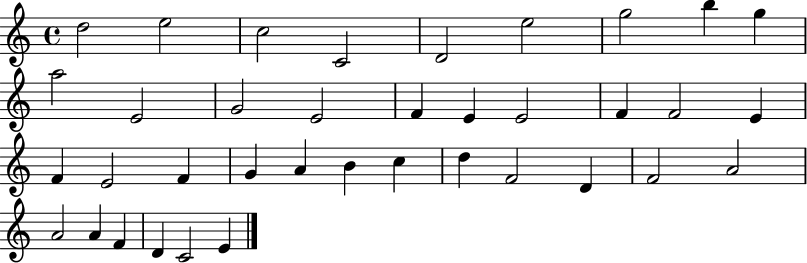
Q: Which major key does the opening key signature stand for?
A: C major